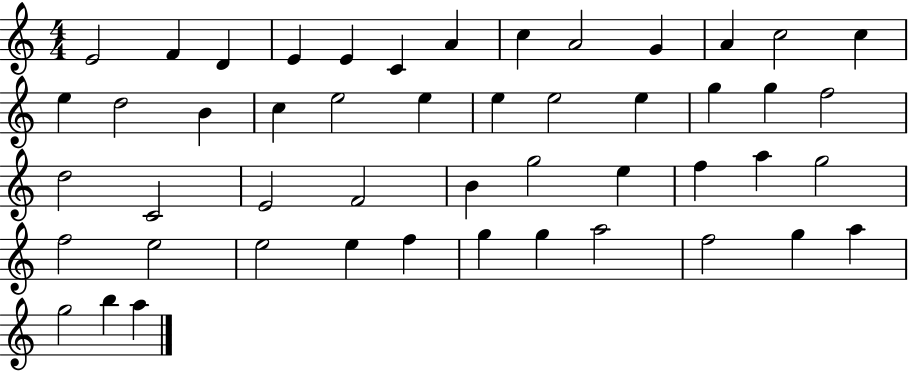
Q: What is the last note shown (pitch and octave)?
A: A5